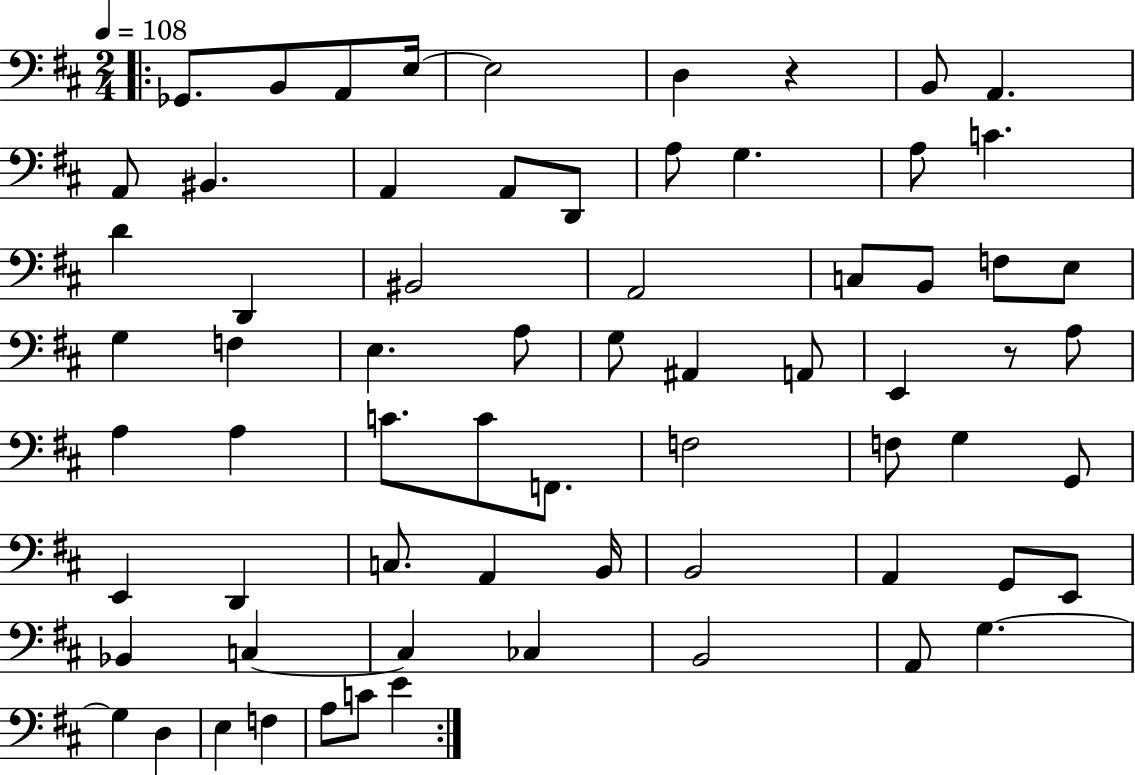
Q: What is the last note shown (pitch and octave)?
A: E4